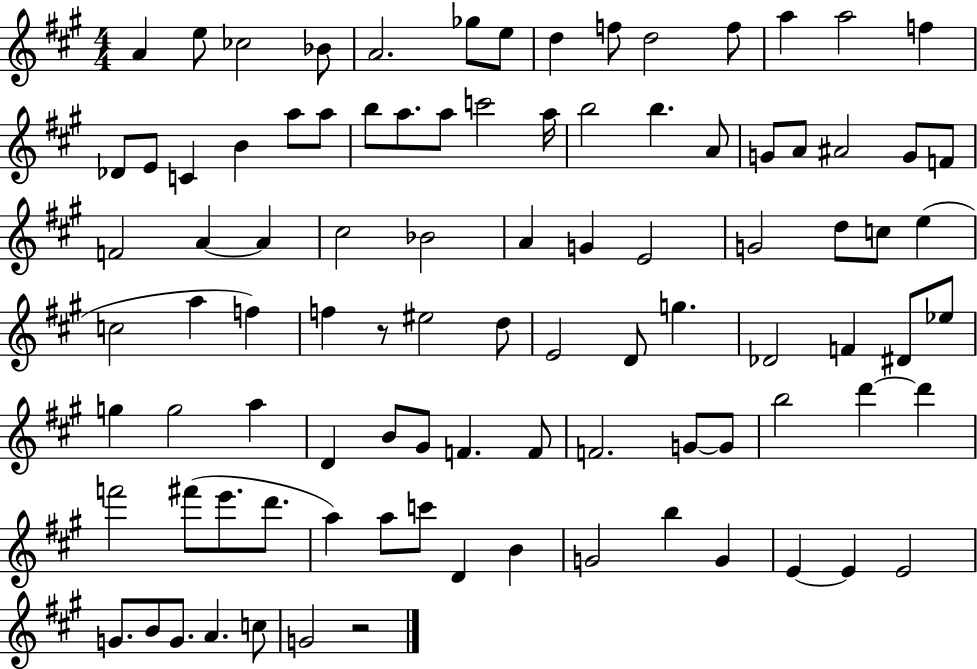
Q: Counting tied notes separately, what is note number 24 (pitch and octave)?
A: C6